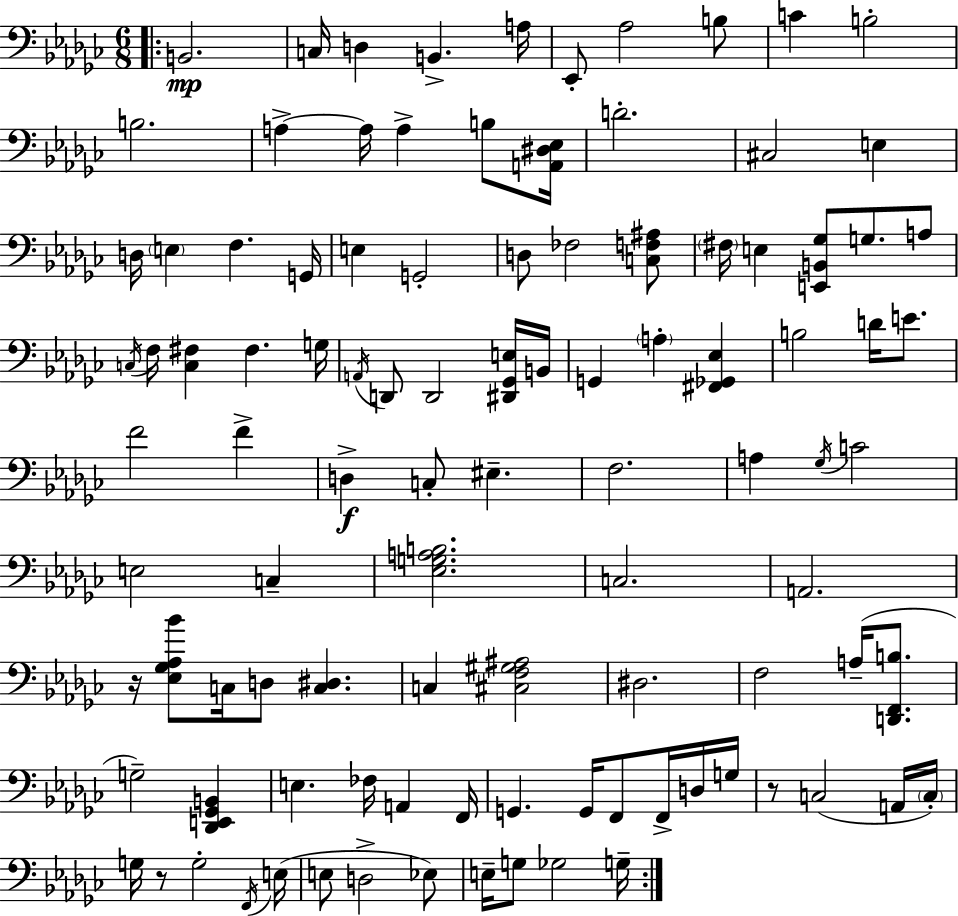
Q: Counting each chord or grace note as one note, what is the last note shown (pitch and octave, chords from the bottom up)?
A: G3